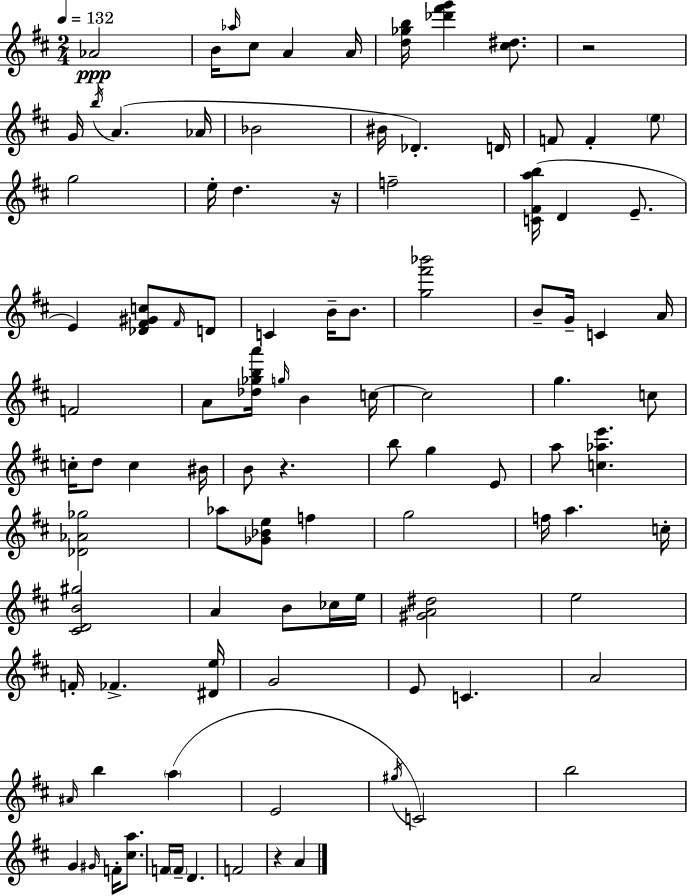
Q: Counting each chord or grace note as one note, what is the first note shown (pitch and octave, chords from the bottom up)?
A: Ab4